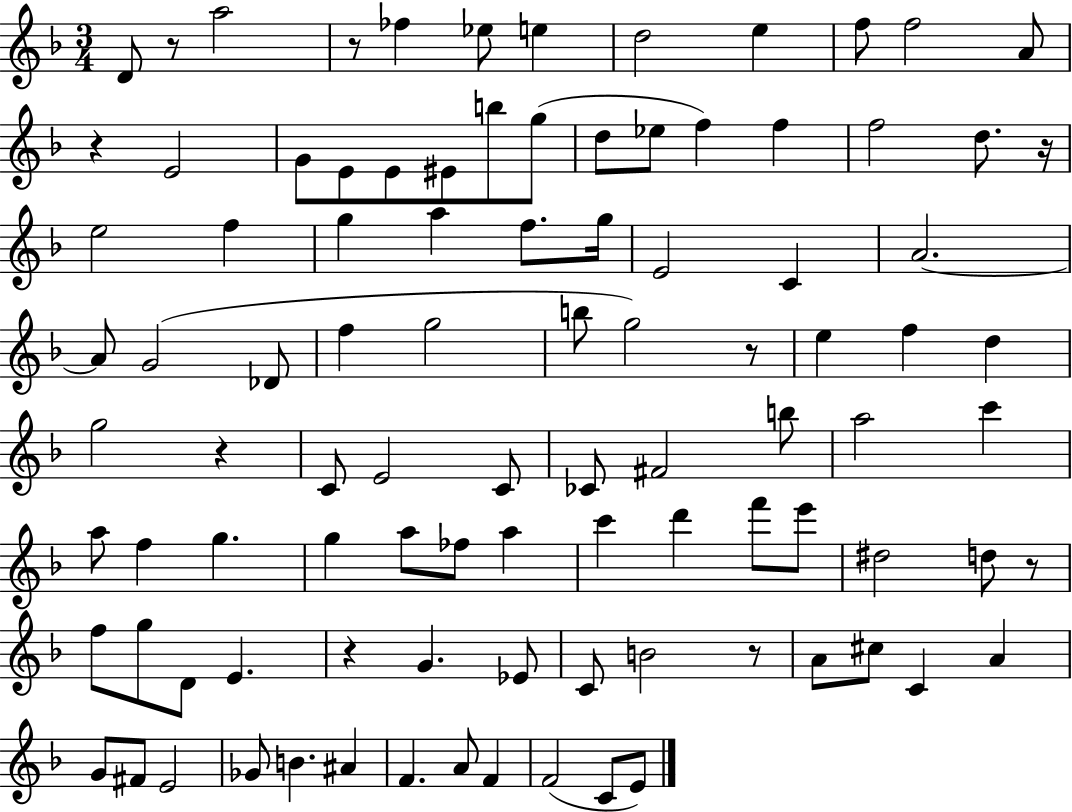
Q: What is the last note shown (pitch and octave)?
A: E4